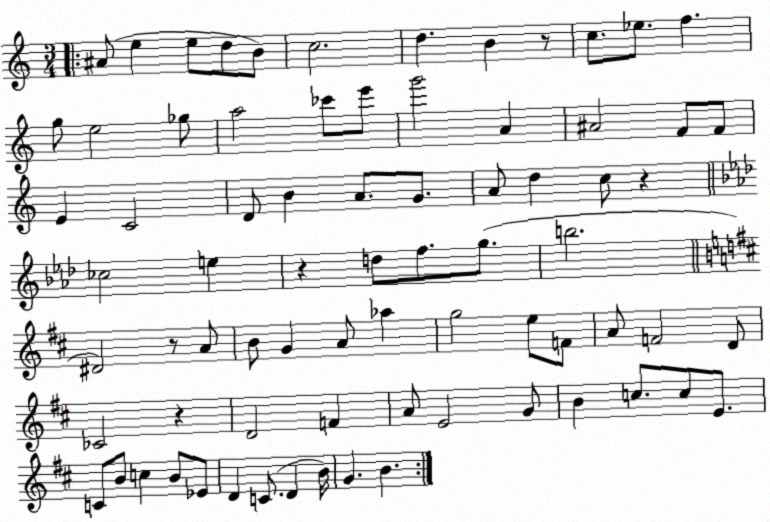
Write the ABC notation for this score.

X:1
T:
M:3/4
L:1/8
K:C
|: (^A e2 e d B) | c6 | d3 B2 z | c3/2 _e3/2 f3 |
g e4 _g | a4 _c' e' | g'4 A2 | ^A4 F F |
E2 C4 | D B2 A3/2 G3/2 | A d2 c z2 ||
K:Ab
_c4 =e2 | z2 =d f3/2 (g3/2 | =b6 ||
K:D
^D4) z A | B G2 A _a2 | g4 e =F | A =F4 D |
_C4 z2 | D4 =F2 | A E4 G | B2 =c3/2 =c E3/2 |
=C B =c2 B _E | D2 (=C3/2 D2 B/2) | G3 B3 :|